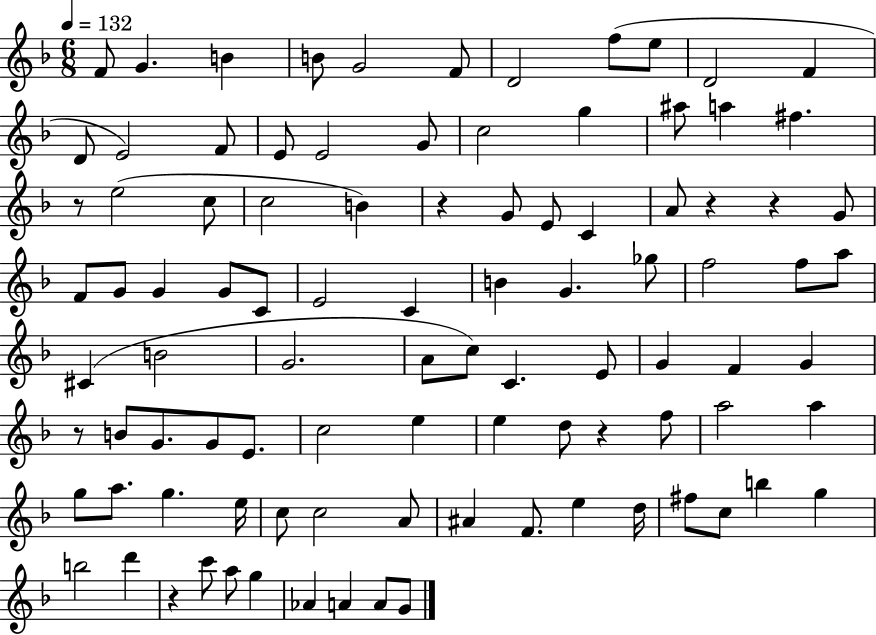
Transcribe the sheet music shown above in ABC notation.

X:1
T:
M:6/8
L:1/8
Q:1/4=132
K:F
F G3 =B2 | =B G4 F | D4 (f e | D4 F2 |
D E4) F | E E4 G | c4 g2 | ^a =a2 ^f3 |
z (e4 c | c4 =B2) | z2 G E C2 | A z2 z2 G |
F G G2 G C | E4 C2 | =B2 G3 _g | f4 f a |
(^C2 =B4 | G6 | A c) C3 E | G2 F2 G2 |
z =B G3/2 G E3/2 | c4 e2 | e2 d z2 f | a4 a2 |
g a3/2 g3 e/2 | c c4 A | ^A2 F3/2 e2 d/2 | ^f c =b2 g2 |
=b4 d'2 | z2 c' a g2 | _A2 =A2 =A G |]